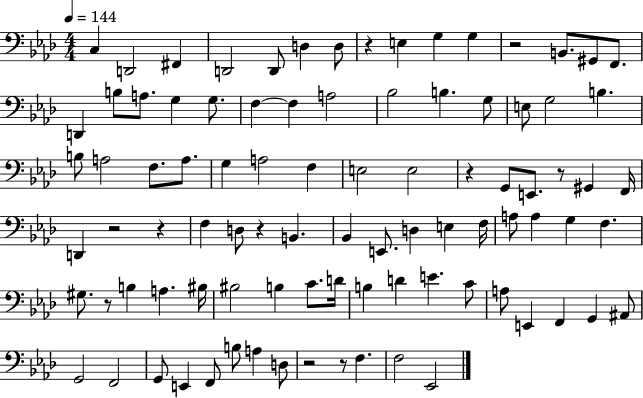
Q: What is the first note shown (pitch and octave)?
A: C3